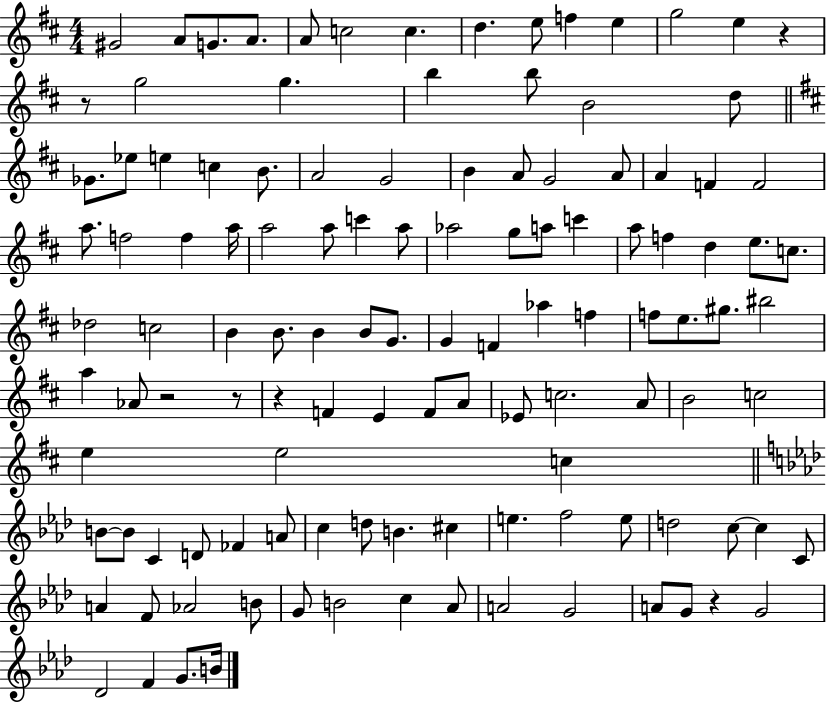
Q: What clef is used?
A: treble